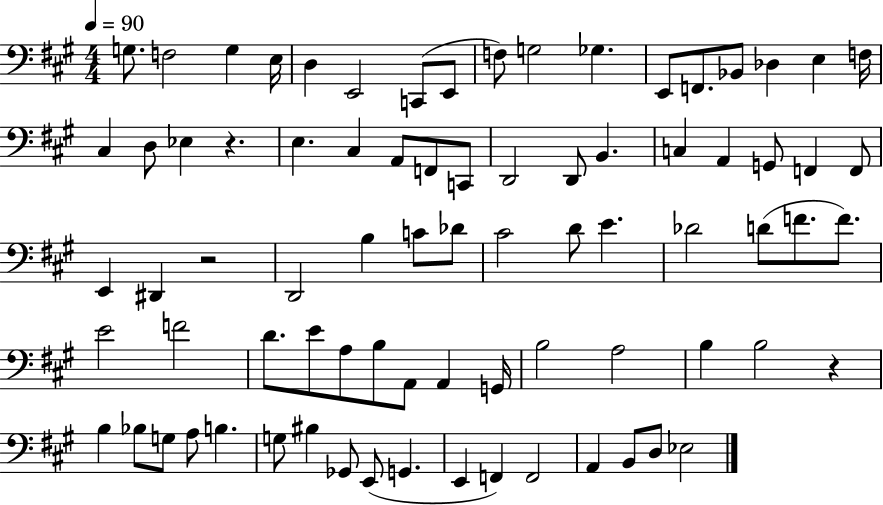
{
  \clef bass
  \numericTimeSignature
  \time 4/4
  \key a \major
  \tempo 4 = 90
  g8. f2 g4 e16 | d4 e,2 c,8( e,8 | f8) g2 ges4. | e,8 f,8. bes,8 des4 e4 f16 | \break cis4 d8 ees4 r4. | e4. cis4 a,8 f,8 c,8 | d,2 d,8 b,4. | c4 a,4 g,8 f,4 f,8 | \break e,4 dis,4 r2 | d,2 b4 c'8 des'8 | cis'2 d'8 e'4. | des'2 d'8( f'8. f'8.) | \break e'2 f'2 | d'8. e'8 a8 b8 a,8 a,4 g,16 | b2 a2 | b4 b2 r4 | \break b4 bes8 g8 a8 b4. | g8 bis4 ges,8 e,8( g,4. | e,4 f,4) f,2 | a,4 b,8 d8 ees2 | \break \bar "|."
}